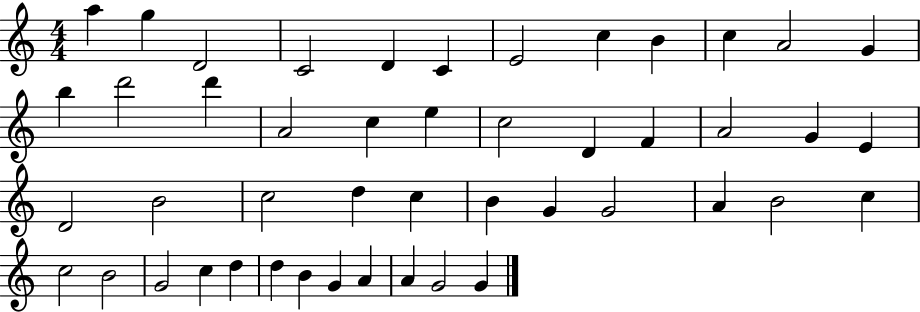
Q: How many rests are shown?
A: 0